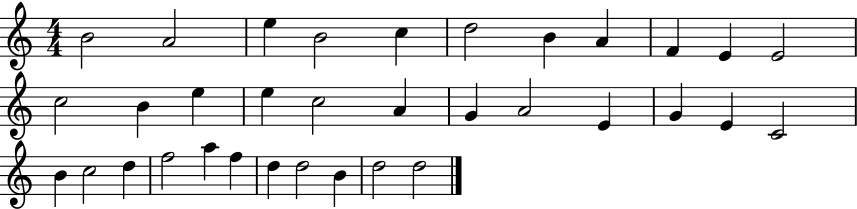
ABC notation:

X:1
T:
M:4/4
L:1/8
K:C
B4 A4 | e2 B4 c2 | d4 B2 A2 | F2 E2 E4 |
c4 B2 e2 | e2 c4 A2 | G2 A4 E2 | G2 E2 C4 |
B2 c4 d2 | f4 a2 f2 | d2 d4 B2 | d4 d4 |]